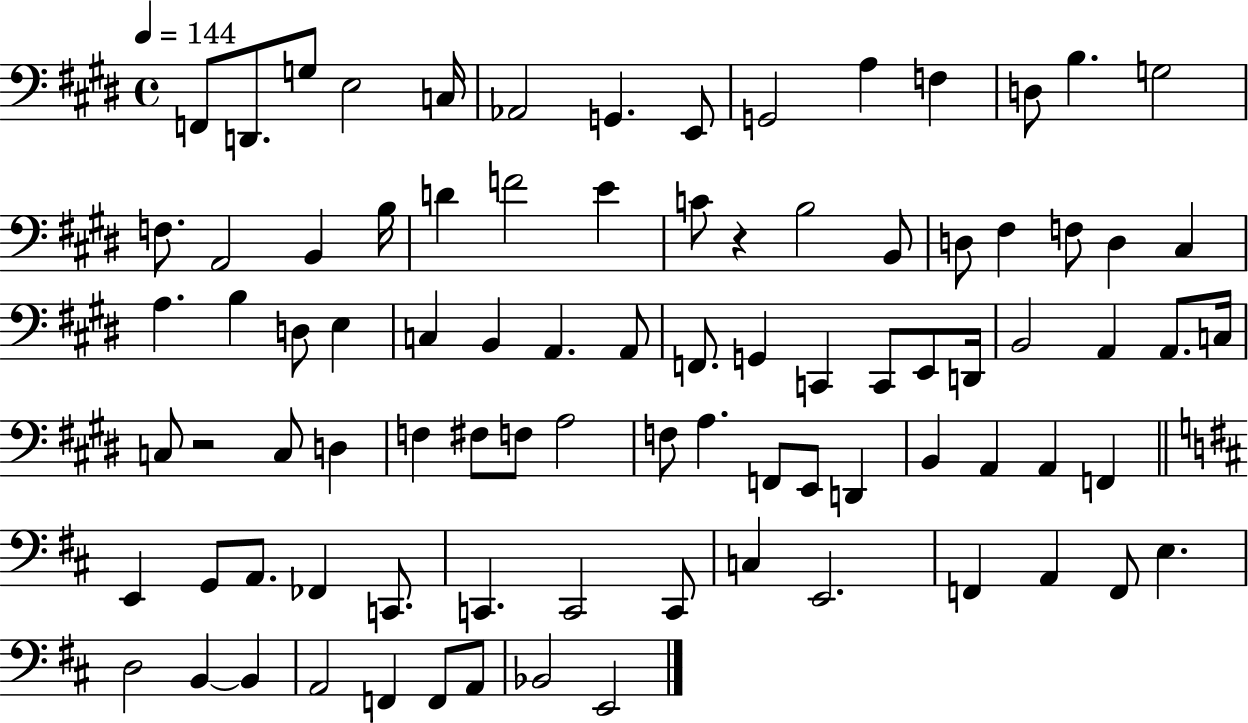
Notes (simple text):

F2/e D2/e. G3/e E3/h C3/s Ab2/h G2/q. E2/e G2/h A3/q F3/q D3/e B3/q. G3/h F3/e. A2/h B2/q B3/s D4/q F4/h E4/q C4/e R/q B3/h B2/e D3/e F#3/q F3/e D3/q C#3/q A3/q. B3/q D3/e E3/q C3/q B2/q A2/q. A2/e F2/e. G2/q C2/q C2/e E2/e D2/s B2/h A2/q A2/e. C3/s C3/e R/h C3/e D3/q F3/q F#3/e F3/e A3/h F3/e A3/q. F2/e E2/e D2/q B2/q A2/q A2/q F2/q E2/q G2/e A2/e. Fb2/q C2/e. C2/q. C2/h C2/e C3/q E2/h. F2/q A2/q F2/e E3/q. D3/h B2/q B2/q A2/h F2/q F2/e A2/e Bb2/h E2/h